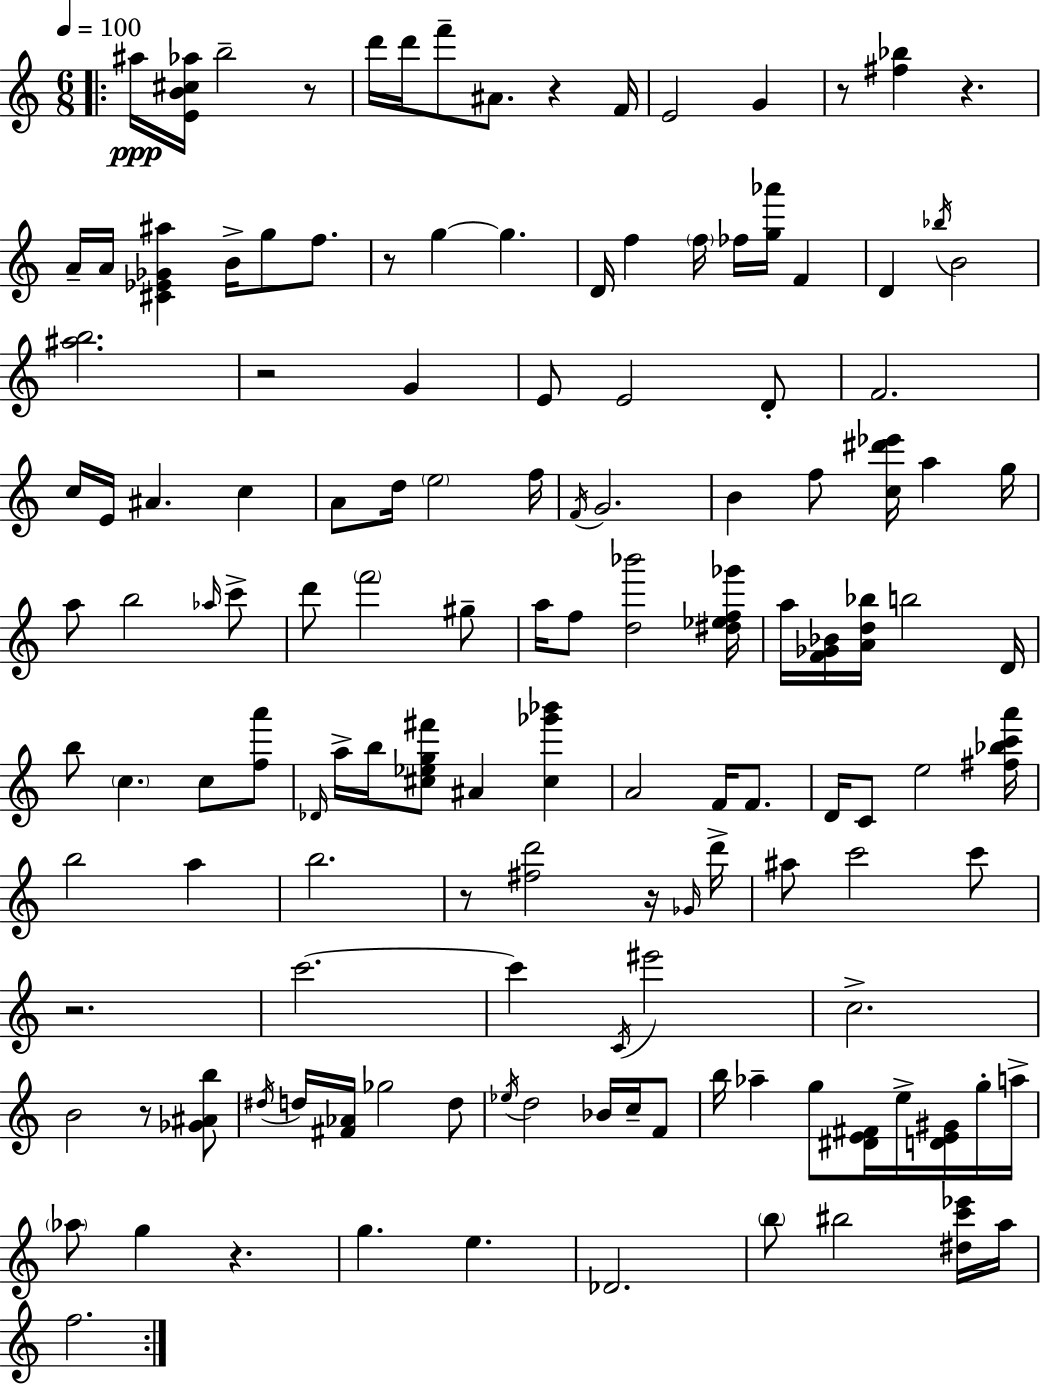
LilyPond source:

{
  \clef treble
  \numericTimeSignature
  \time 6/8
  \key a \minor
  \tempo 4 = 100
  \repeat volta 2 { \bar ".|:" ais''16\ppp <e' b' cis'' aes''>16 b''2-- r8 | d'''16 d'''16 f'''8-- ais'8. r4 f'16 | e'2 g'4 | r8 <fis'' bes''>4 r4. | \break a'16-- a'16 <cis' ees' ges' ais''>4 b'16-> g''8 f''8. | r8 g''4~ g''4. | d'16 f''4 \parenthesize f''16 fes''16 <g'' aes'''>16 f'4 | d'4 \acciaccatura { bes''16 } b'2 | \break <ais'' b''>2. | r2 g'4 | e'8 e'2 d'8-. | f'2. | \break c''16 e'16 ais'4. c''4 | a'8 d''16 \parenthesize e''2 f''16 | \acciaccatura { f'16 } g'2. | b'4 f''8 <c'' dis''' ees'''>16 a''4 g''16 | \break a''8 b''2 \grace { aes''16 } c'''8-> | d'''8 \parenthesize f'''2 gis''8-- | a''16 f''8 <d'' bes'''>2 <dis'' ees'' f'' ges'''>16 | a''16 <f' ges' bes'>16 <a' d'' bes''>16 b''2 d'16 | \break b''8 \parenthesize c''4. c''8 <f'' a'''>8 | \grace { des'16 } a''16-> b''16 <cis'' ees'' g'' fis'''>8 ais'4 <cis'' ges''' bes'''>4 | a'2 f'16 f'8. | d'16 c'8 e''2 <fis'' bes'' c''' a'''>16 | \break b''2 a''4 | b''2. | r8 <fis'' d'''>2 r16 \grace { ges'16 } d'''16-> | ais''8 c'''2 c'''8 | \break r2. | c'''2.~ | c'''4 \acciaccatura { c'16 } eis'''2 | c''2.-> | \break b'2 r8 <ges' ais' b''>8 | \acciaccatura { dis''16 } d''16 <fis' aes'>16 ges''2 d''8 | \acciaccatura { ees''16 } d''2 bes'16 c''16-- f'8 | b''16 aes''4-- g''8 <dis' e' fis'>16 e''16-> <d' e' gis'>16 g''16-. a''16-> | \break \parenthesize aes''8 g''4 r4. | g''4. e''4. | des'2. | \parenthesize b''8 bis''2 <dis'' c''' ees'''>16 a''16 | \break f''2. | }
}